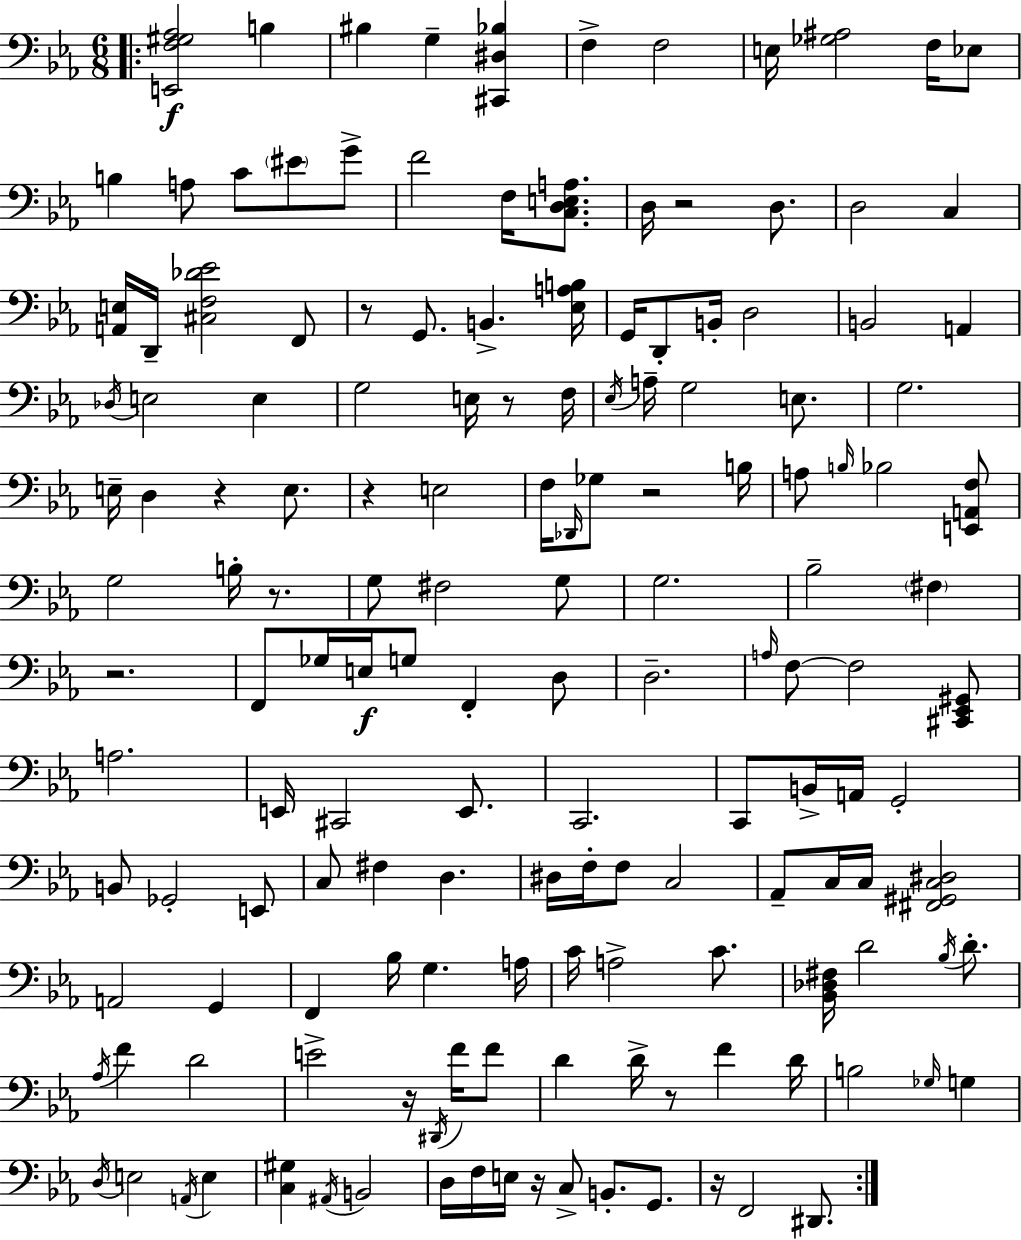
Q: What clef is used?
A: bass